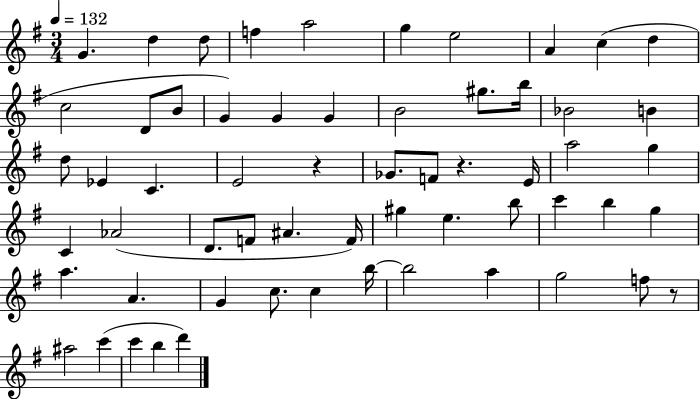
G4/q. D5/q D5/e F5/q A5/h G5/q E5/h A4/q C5/q D5/q C5/h D4/e B4/e G4/q G4/q G4/q B4/h G#5/e. B5/s Bb4/h B4/q D5/e Eb4/q C4/q. E4/h R/q Gb4/e. F4/e R/q. E4/s A5/h G5/q C4/q Ab4/h D4/e. F4/e A#4/q. F4/s G#5/q E5/q. B5/e C6/q B5/q G5/q A5/q. A4/q. G4/q C5/e. C5/q B5/s B5/h A5/q G5/h F5/e R/e A#5/h C6/q C6/q B5/q D6/q